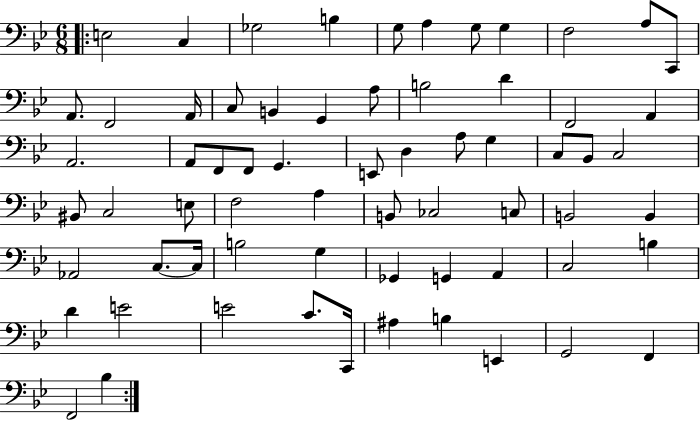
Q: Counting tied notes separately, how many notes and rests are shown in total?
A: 66